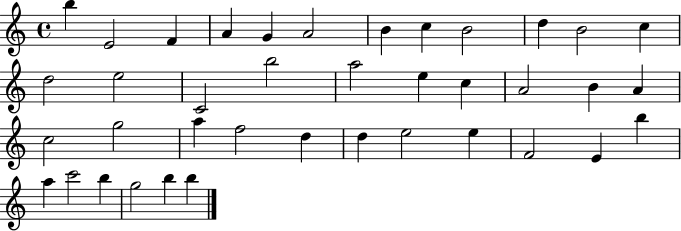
X:1
T:
M:C
L:1/8
K:C
b2 E4 F2 | A2 G2 A4 | B2 c2 B4 | d2 B4 c2 |
d4 e4 | C4 b4 | a4 e2 c2 | A4 B2 A2 |
c4 g4 | a2 f4 d2 | d2 e4 e2 | F4 E2 b2 |
a2 c'4 b2 | g4 b2 b2 |]